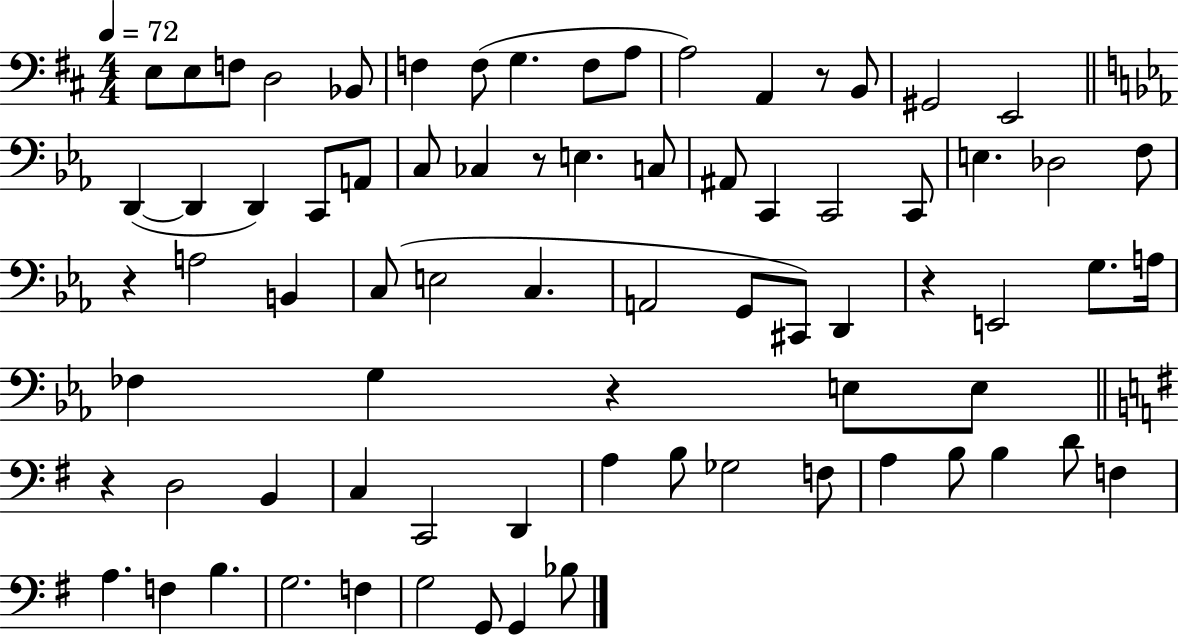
X:1
T:
M:4/4
L:1/8
Q:1/4=72
K:D clef=bass
E, E, =F, D,4 _B,, | =F,2 (=F, G,3 =F, A, | A,4) A,,2 z B,, | ^G,,4 E,,4 ||
K:Eb clef=bass
(D,,2- D,,2 D,,2) C,, =A,, | C, _C,2 z =E,3 =C, | ^A,, C,,2 C,,4 C,, | =E,3 _D,4 F, |
z2 =A,4 =B,,2 | (C, =E,4 C,3 | =A,,4 G,, ^C,,) D,,2 | z2 =E,,4 G,3/2 =A,/2 |
_F,2 G,2 z2 =E, =E, ||
K:Em clef=bass
z2 D,4 B,,2 | C,2 C,,4 D,,2 | A,2 B, _G,4 =F, | A,2 B, B,2 D =F,2 |
A,3 =F,2 B,3 | G,6 =F,2 | G,4 G,, G,,2 _B, |]